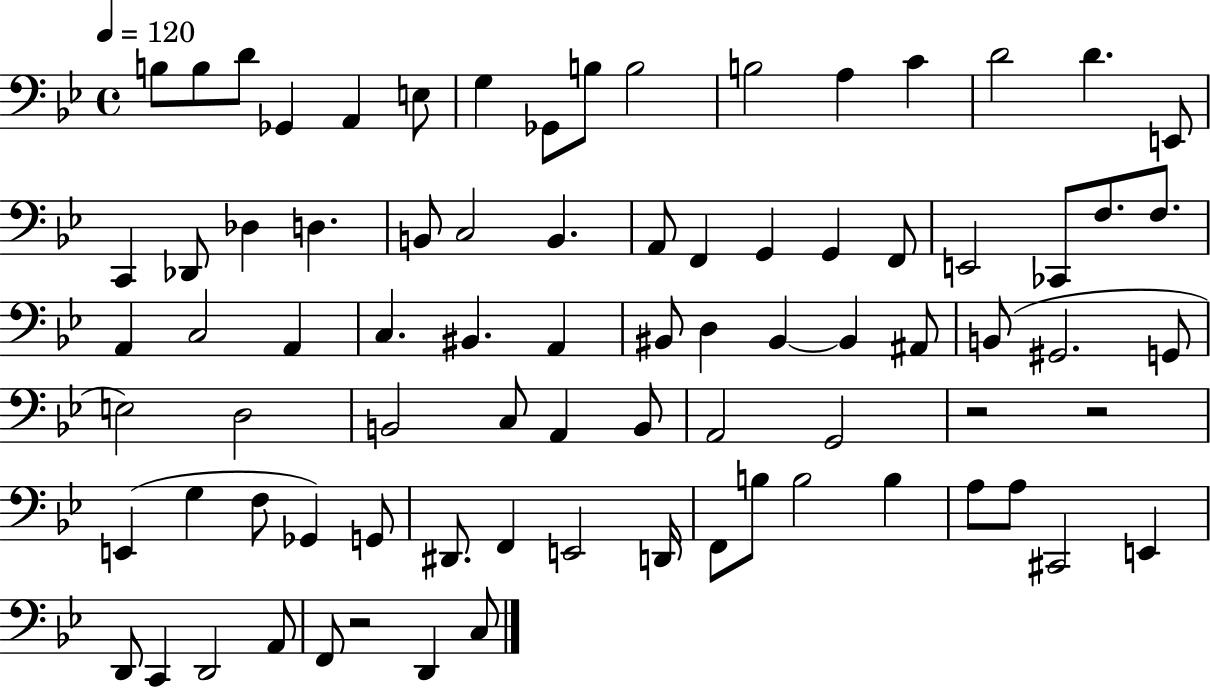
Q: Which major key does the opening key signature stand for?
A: Bb major